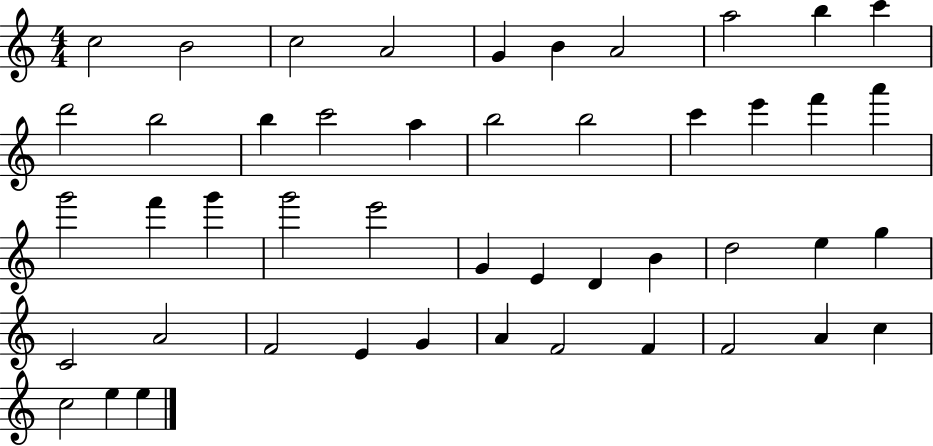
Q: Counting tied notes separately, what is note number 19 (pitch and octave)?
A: E6